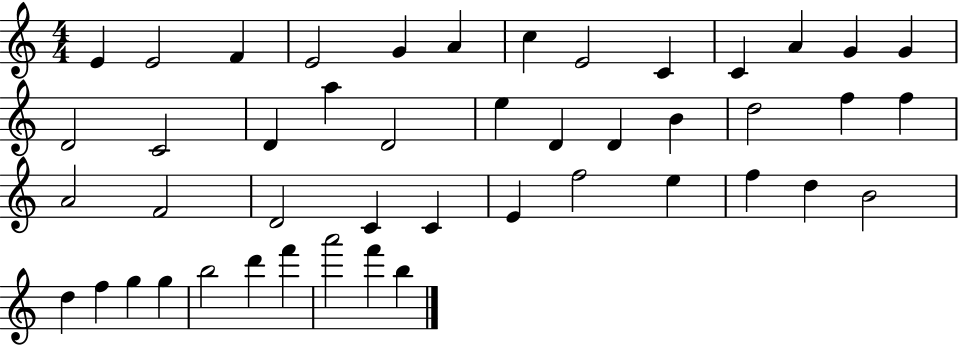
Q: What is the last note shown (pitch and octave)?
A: B5